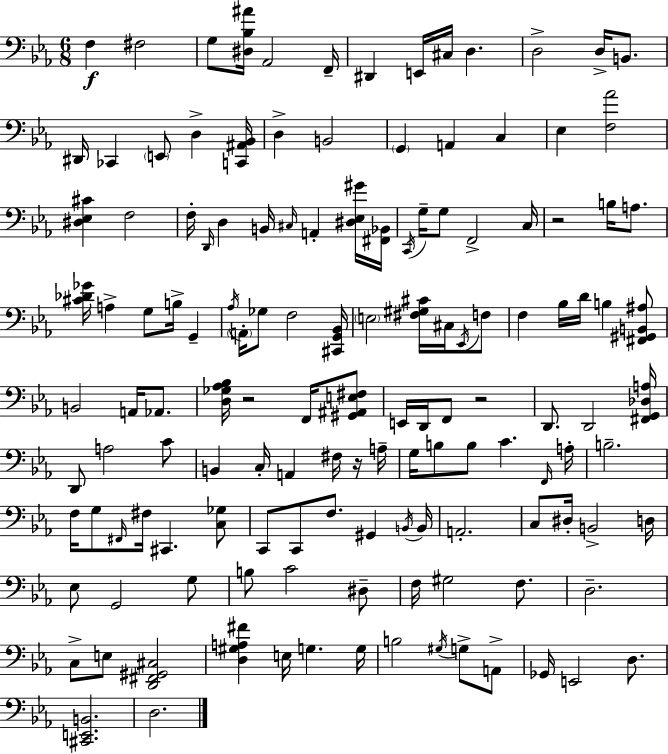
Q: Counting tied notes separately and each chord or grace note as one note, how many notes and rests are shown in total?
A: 136